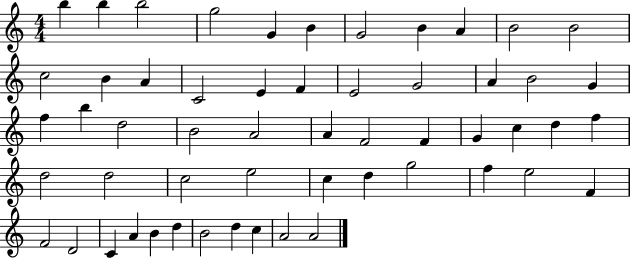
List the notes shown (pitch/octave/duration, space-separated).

B5/q B5/q B5/h G5/h G4/q B4/q G4/h B4/q A4/q B4/h B4/h C5/h B4/q A4/q C4/h E4/q F4/q E4/h G4/h A4/q B4/h G4/q F5/q B5/q D5/h B4/h A4/h A4/q F4/h F4/q G4/q C5/q D5/q F5/q D5/h D5/h C5/h E5/h C5/q D5/q G5/h F5/q E5/h F4/q F4/h D4/h C4/q A4/q B4/q D5/q B4/h D5/q C5/q A4/h A4/h